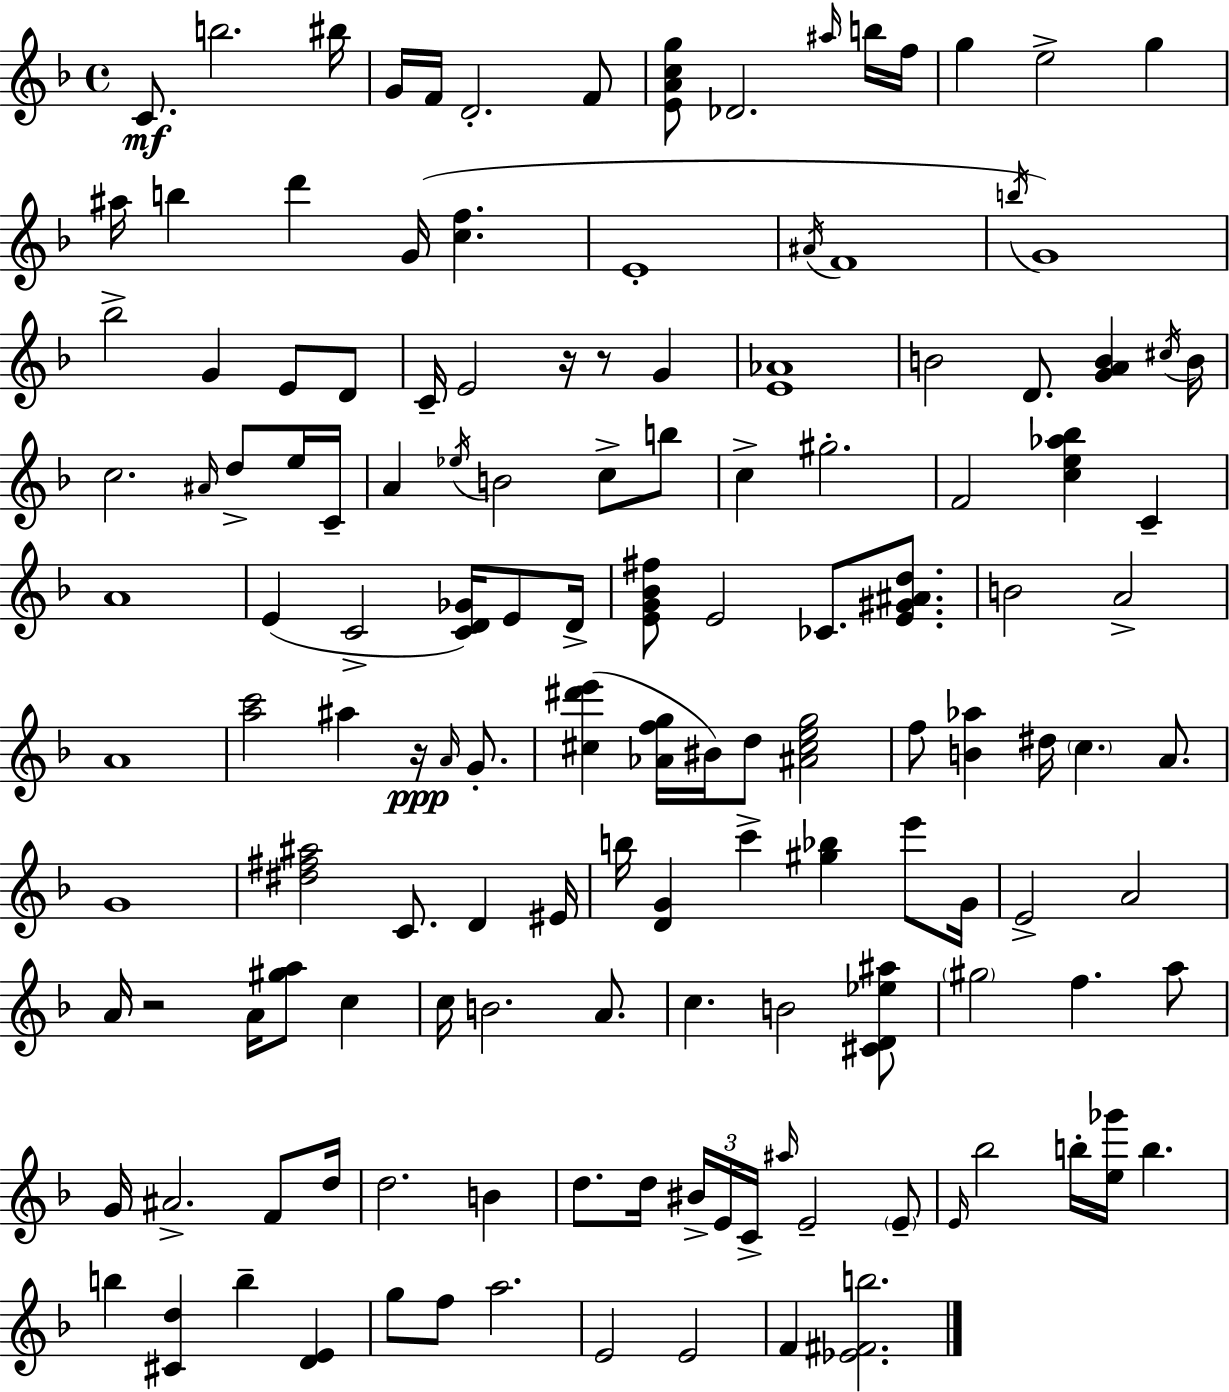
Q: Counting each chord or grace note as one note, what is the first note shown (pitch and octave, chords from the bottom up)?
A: C4